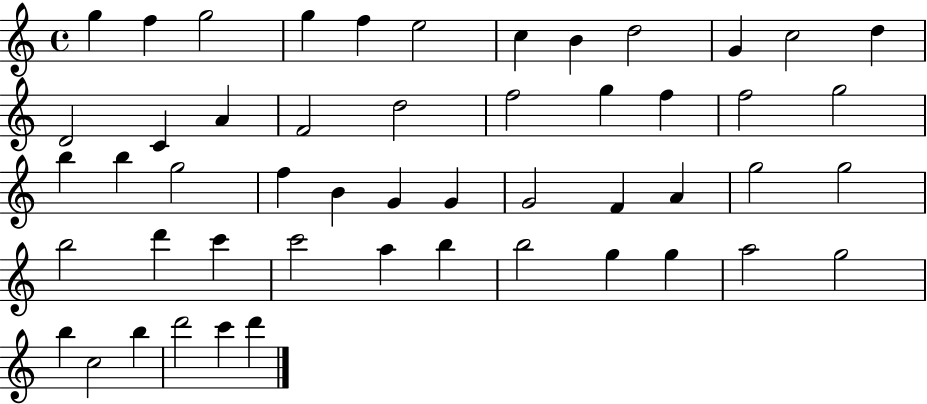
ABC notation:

X:1
T:
M:C
L:1/8
K:C
g2 f2 g4 | g2 f2 e4 | c2 B2 d4 | G2 c4 d2 |
D4 C2 A2 | F4 d4 | f4 g2 f2 | f4 g4 |
b2 b2 g4 | f2 B2 G2 G2 | G4 F2 A2 | g4 g4 |
b4 d'2 c'2 | c'4 a2 b2 | b4 g2 g2 | a4 g4 |
b2 c4 b2 | d'4 c'2 d'2 |]